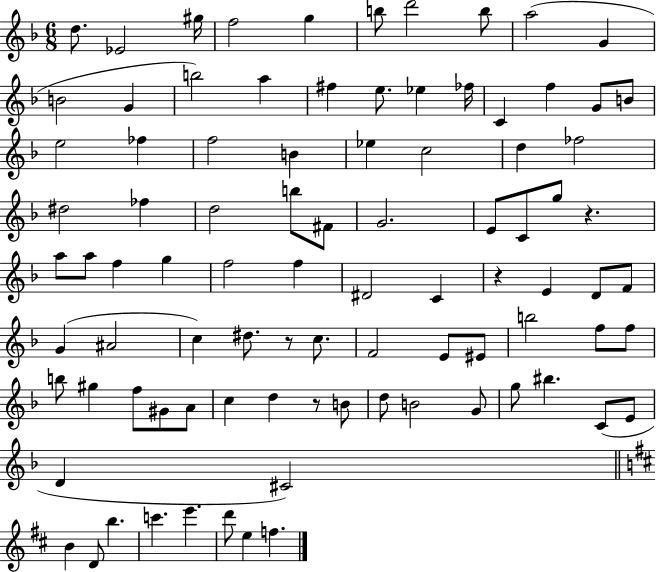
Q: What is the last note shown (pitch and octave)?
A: F5